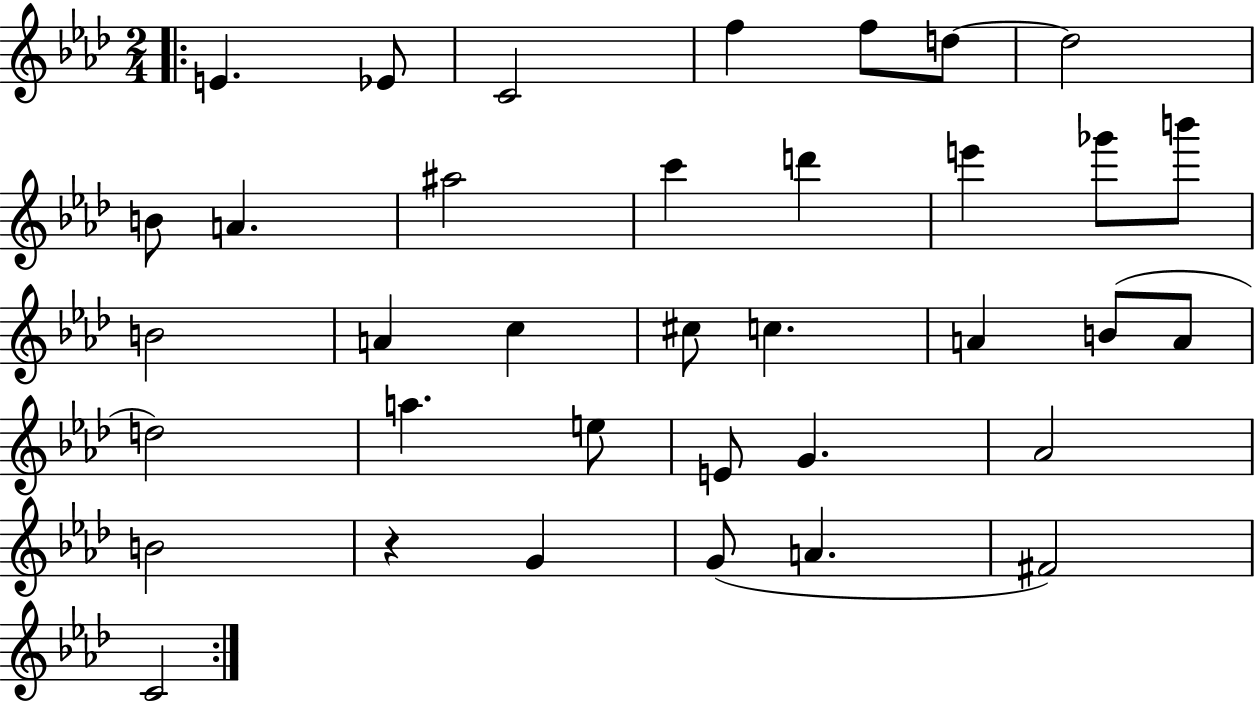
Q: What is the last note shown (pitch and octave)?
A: C4